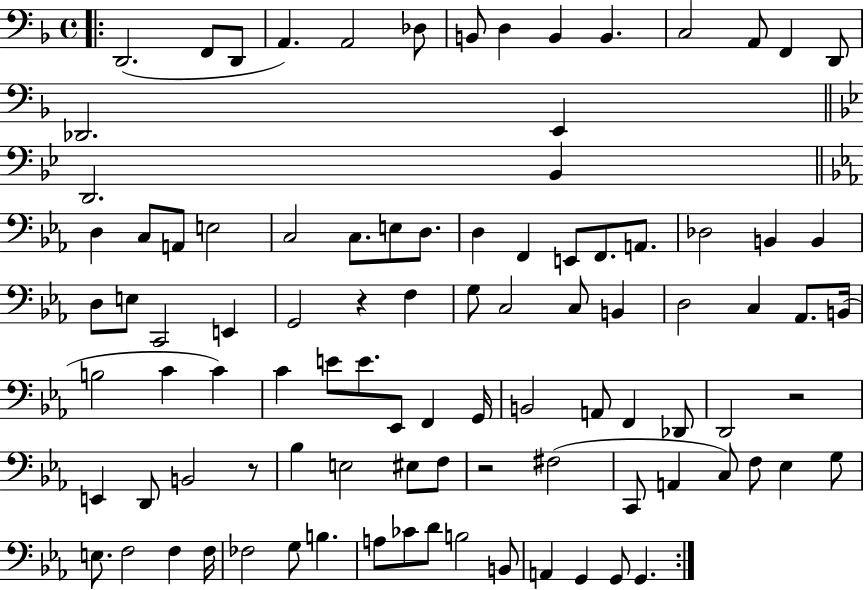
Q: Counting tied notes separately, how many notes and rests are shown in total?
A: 96